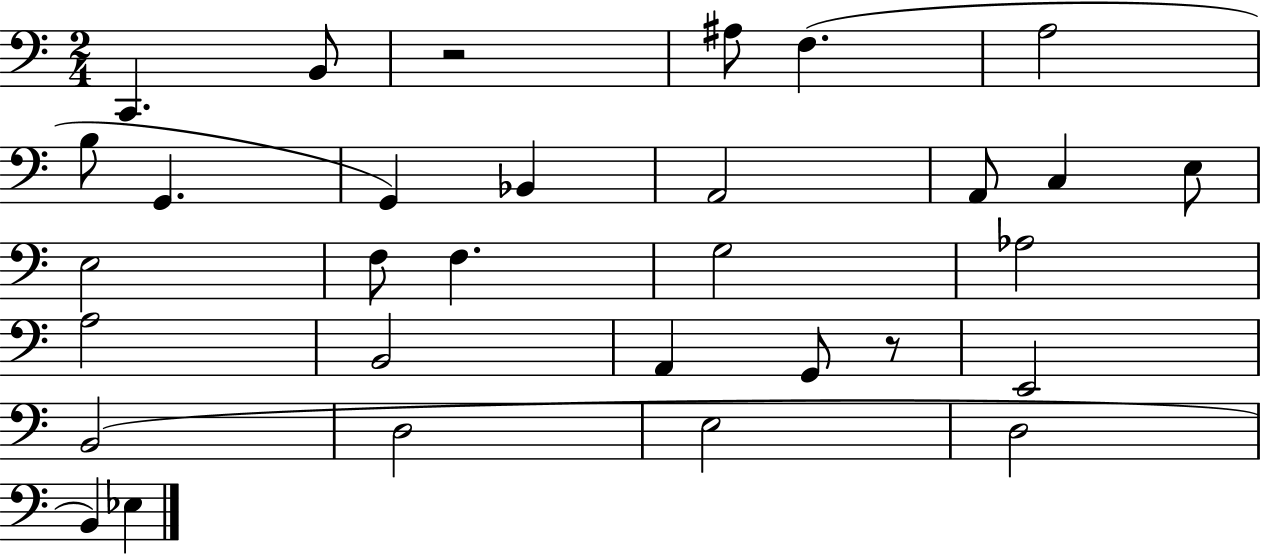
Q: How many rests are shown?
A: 2